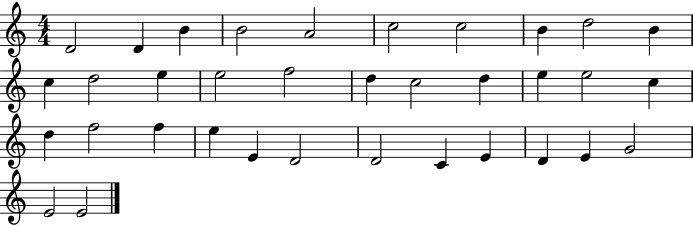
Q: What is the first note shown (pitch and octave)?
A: D4